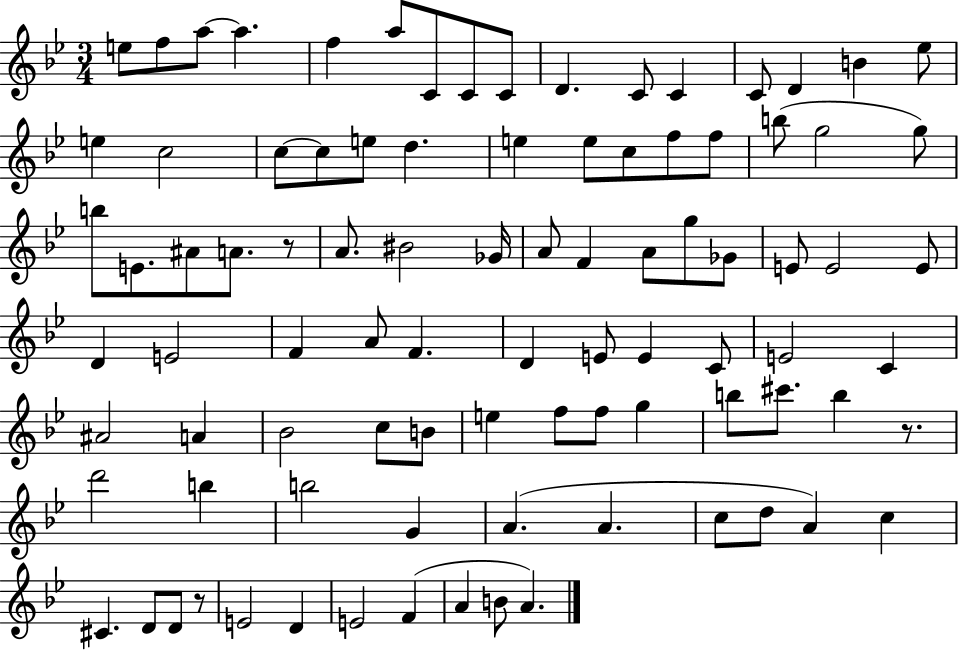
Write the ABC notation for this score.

X:1
T:
M:3/4
L:1/8
K:Bb
=e f a- a3 | f2 a C C C | D3 C C2 | C D2 =B2 e |
=e2 c4 | c- c =e d3 | =e2 =e c f f | (=b g4 g) |
=b =E3/2 ^A =A3/2 z | A3/2 ^B4 _G/2 | A F2 A g _G | =E =E4 =E |
D2 =E4 | F2 A F3 | D2 =E =E2 C | =E4 C2 |
^A4 =A2 | B4 c =B | =e2 f f g2 | =b ^c'3/2 =b2 z3/2 |
d'4 =b2 | =b4 G2 | (A3 A3 | c d A2) c2 |
^C3 D D z | =E4 D2 | =E4 (F2 | A2 =B A3) |]